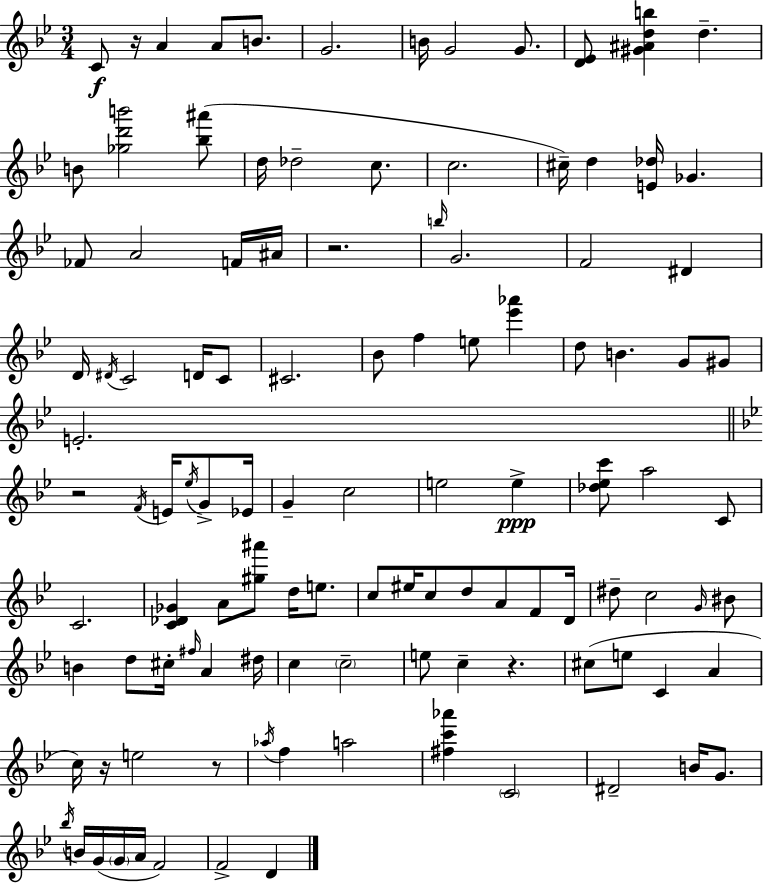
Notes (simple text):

C4/e R/s A4/q A4/e B4/e. G4/h. B4/s G4/h G4/e. [D4,Eb4]/e [G#4,A#4,D5,B5]/q D5/q. B4/e [Gb5,D6,B6]/h [Bb5,A#6]/e D5/s Db5/h C5/e. C5/h. C#5/s D5/q [E4,Db5]/s Gb4/q. Fb4/e A4/h F4/s A#4/s R/h. {B5/s} G4/h. F4/h D#4/q D4/s {D#4/s} C4/h D4/s C4/e C#4/h. Bb4/e F5/q E5/e [Eb6,Ab6]/q D5/e B4/q. G4/e G#4/e E4/h. R/h {F4/s} E4/s {Eb5/s} G4/e Eb4/s G4/q C5/h E5/h E5/q [Db5,Eb5,C6]/e A5/h C4/e C4/h. [C4,Db4,Gb4]/q A4/e [G#5,A#6]/e D5/s E5/e. C5/e E#5/s C5/e D5/e A4/e F4/e D4/s D#5/e C5/h {G4/s} B#4/e B4/q D5/e C#5/s {F#5/s} A4/q D#5/s C5/q C5/h E5/e C5/q R/q. C#5/e E5/e C4/q A4/q C5/s R/s E5/h R/e {Ab5/s} F5/q A5/h [F#5,C6,Ab6]/q C4/h D#4/h B4/s G4/e. {Bb5/s} B4/s G4/s G4/s A4/s F4/h F4/h D4/q